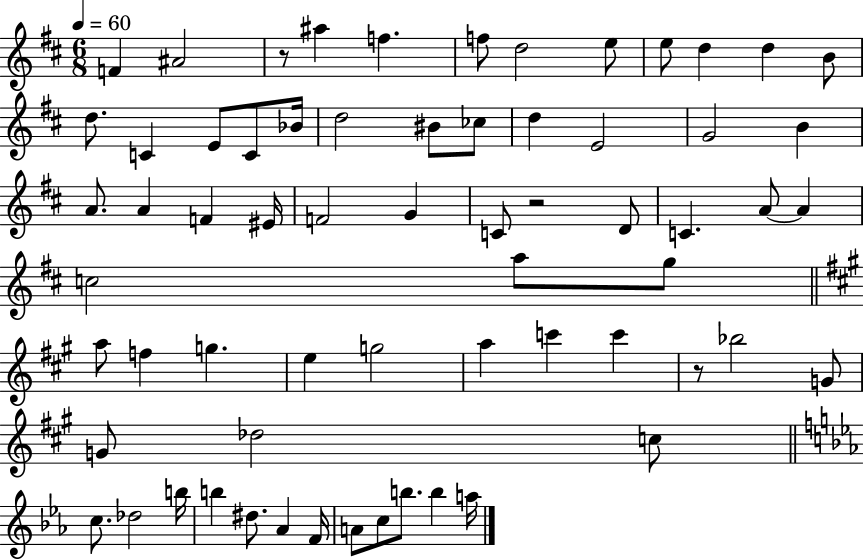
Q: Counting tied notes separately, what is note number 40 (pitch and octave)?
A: G5